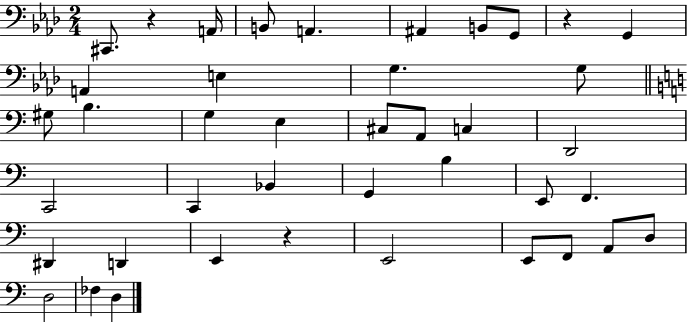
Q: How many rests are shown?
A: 3